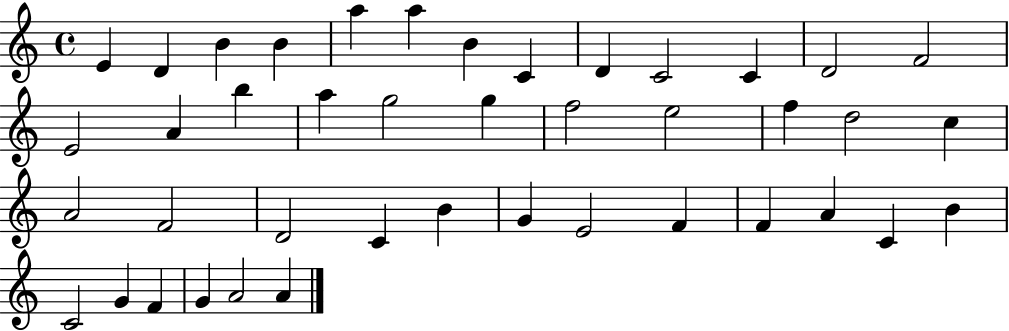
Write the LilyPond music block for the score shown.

{
  \clef treble
  \time 4/4
  \defaultTimeSignature
  \key c \major
  e'4 d'4 b'4 b'4 | a''4 a''4 b'4 c'4 | d'4 c'2 c'4 | d'2 f'2 | \break e'2 a'4 b''4 | a''4 g''2 g''4 | f''2 e''2 | f''4 d''2 c''4 | \break a'2 f'2 | d'2 c'4 b'4 | g'4 e'2 f'4 | f'4 a'4 c'4 b'4 | \break c'2 g'4 f'4 | g'4 a'2 a'4 | \bar "|."
}